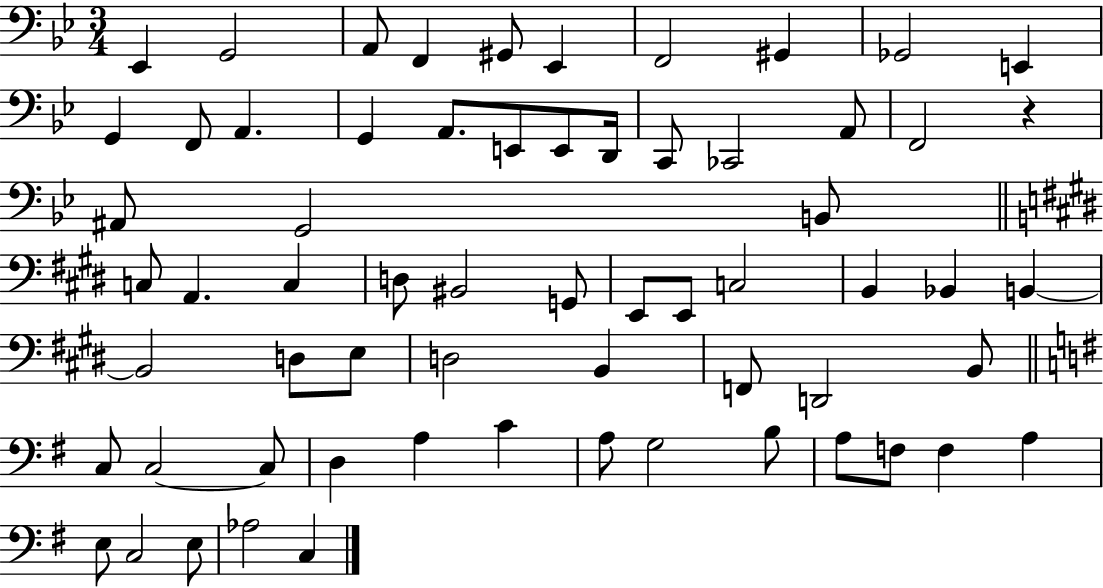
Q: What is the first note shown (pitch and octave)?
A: Eb2